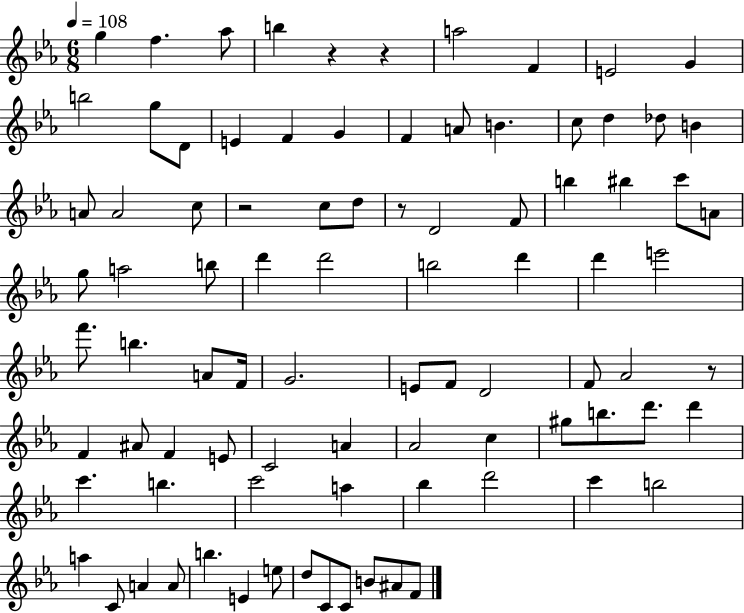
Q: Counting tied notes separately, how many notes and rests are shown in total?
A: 89